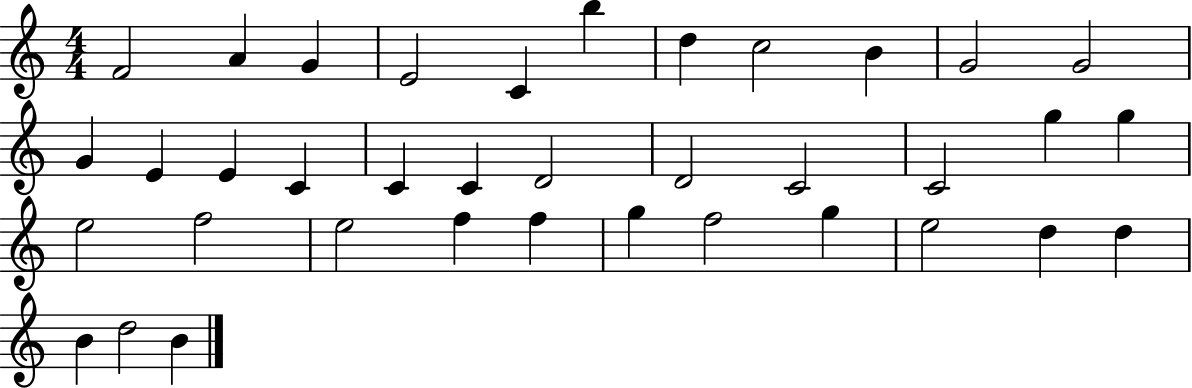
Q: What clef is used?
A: treble